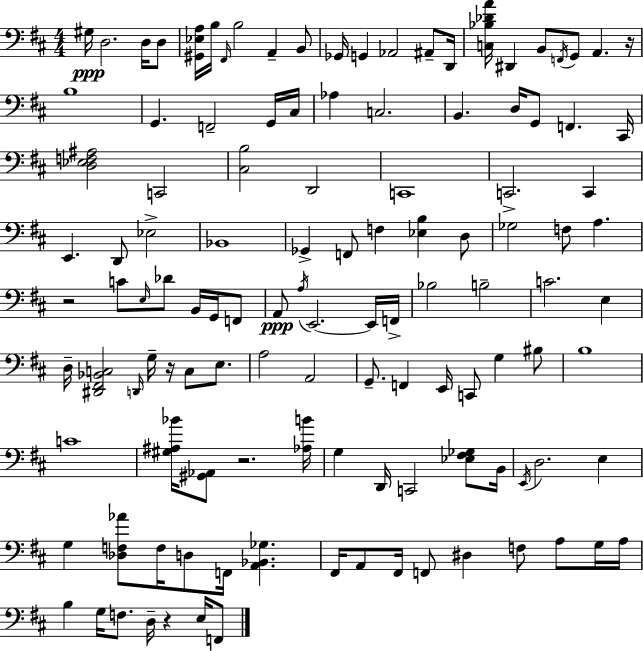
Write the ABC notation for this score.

X:1
T:
M:4/4
L:1/8
K:D clef=bass
!ppp!^G,/2 D,6 D,/2 D, | [^G,,_E,A,]/2 B,/2 {F,,/2} B,4 !tenuto!A,,2 B,, | _G,,/2 =G,,2 _A,,4 !tenuto!^A,, D,,/2 | [=C,_B,_DA]/2 ^D,,2 =B,, {/=F,,/2} G,, A,,3 z/2 |
B,8 | G,,3 !tenuto!=F,,4 G,,/2 C,/2 | _A,2 =C,6 | B,,3 D,/2 G,, =F,,3 C,,/2 |
[D,_E,=F,^A,]4 =C,,4 | [C,B,]4 D,,4 | =C,,8 | !accent!=C,,6 =C,,2 |
E,,3 D,, !accent!_E,4 | _B,,8 | !accent!_G,,2 =F,, =F,2 [_E,B,]2 D, | _G,4 =F, A,3 |
z4 =C {E,/2} _D B,,/2 G,,/2 =F,, | !ppp!A,, {/A,/2} E,,6- E,,/2 !accent!=F,,/2 | _B,4 !tenuto!=B,4 | =C6 E,2 |
!tenuto!D,/2 [^D,,F,,_B,,=C,]4 {=D,,/2} !tenuto!G,/2 z/2 =C, E,3/2 | A,4 A,,4 | !tenuto!G,,3/2 =F,,2 E,,/2 =C,, G,2 ^B, | B,8 |
=C8 | [^G,^A,_B]/2 [^G,,_A,,] z6 [_A,=B]/2 | G,2 D,,/2 =C,,4 [_E,F,_G,] B,,/2 | {/E,,/2} D,6 E,2 |
G,2 [_D,=F,_A] =F,/2 =D, =F,,/2 [=A,,_B,,_G,]3 | F,,/2 A,, F,,/2 =F,, ^D,2 =F, A, G,/2 A,/2 | B,2 G,/2 =F,3/2 !tenuto!D,/2 z2 E,/2 =F,, |]